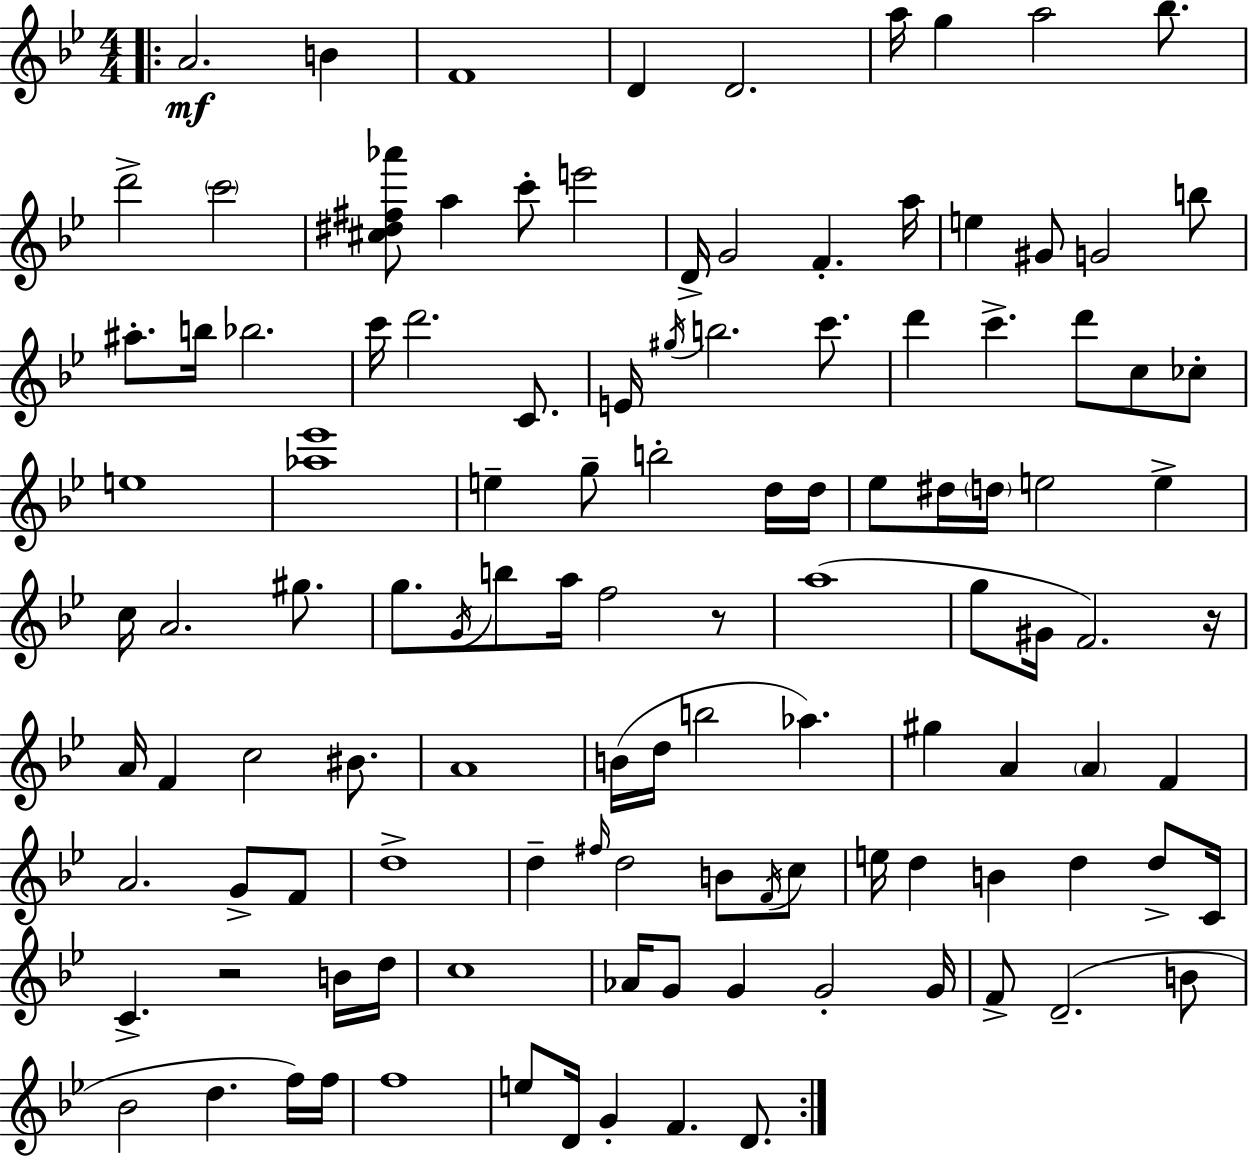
{
  \clef treble
  \numericTimeSignature
  \time 4/4
  \key g \minor
  \repeat volta 2 { \bar ".|:" a'2.\mf b'4 | f'1 | d'4 d'2. | a''16 g''4 a''2 bes''8. | \break d'''2-> \parenthesize c'''2 | <cis'' dis'' fis'' aes'''>8 a''4 c'''8-. e'''2 | d'16-> g'2 f'4.-. a''16 | e''4 gis'8 g'2 b''8 | \break ais''8.-. b''16 bes''2. | c'''16 d'''2. c'8. | e'16 \acciaccatura { gis''16 } b''2. c'''8. | d'''4 c'''4.-> d'''8 c''8 ces''8-. | \break e''1 | <aes'' ees'''>1 | e''4-- g''8-- b''2-. d''16 d''16 | ees''8 dis''16 \parenthesize d''16 e''2 e''4-> | \break c''16 a'2. gis''8. | g''8. \acciaccatura { g'16 } b''8 a''16 f''2 r8 | a''1( | g''8 gis'16 f'2.) r16 | \break a'16 f'4 c''2 bis'8. | a'1 | b'16( d''16 b''2 aes''4.) | gis''4 a'4 \parenthesize a'4 f'4 | \break a'2. g'8-> f'8 | d''1-> | d''4-- \grace { fis''16 } d''2 b'8 \acciaccatura { f'16 } c''8 | e''16 d''4 b'4 d''4 d''8-> c'16 | \break c'4.-> r2 b'16 d''16 | c''1 | aes'16 g'8 g'4 g'2-. g'16 | f'8-> d'2.--( b'8 | \break bes'2 d''4. f''16) f''16 | f''1 | e''8 d'16 g'4-. f'4. d'8. | }
}